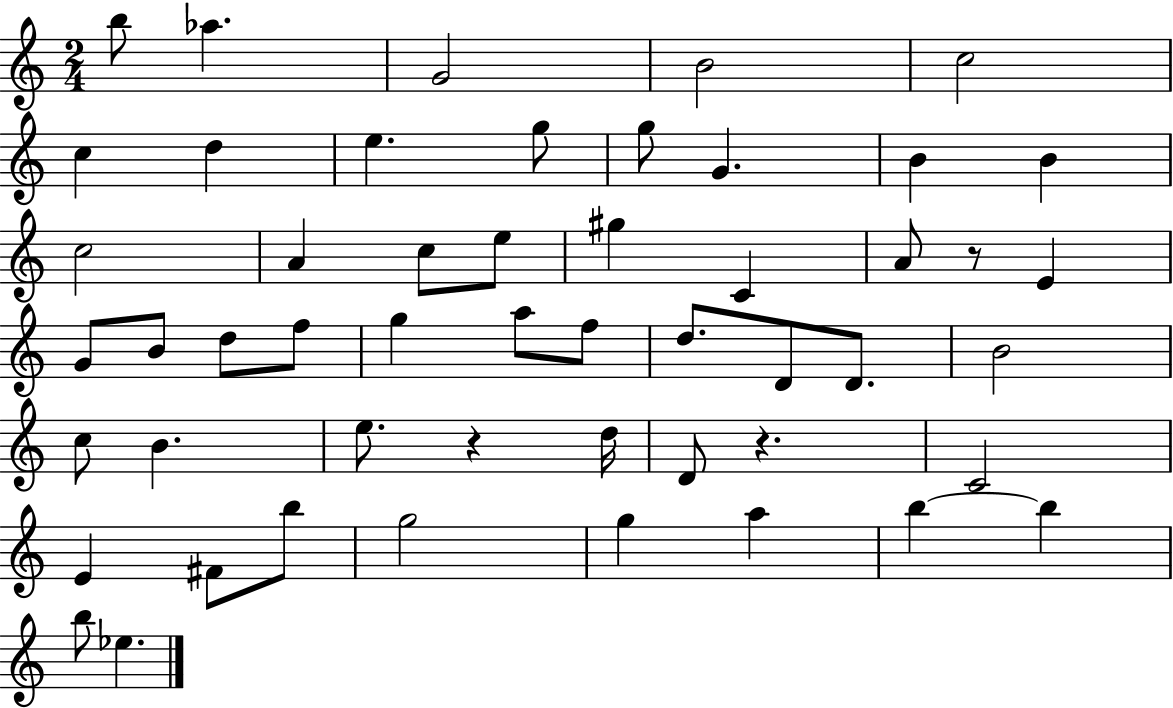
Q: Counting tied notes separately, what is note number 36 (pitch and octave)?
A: D5